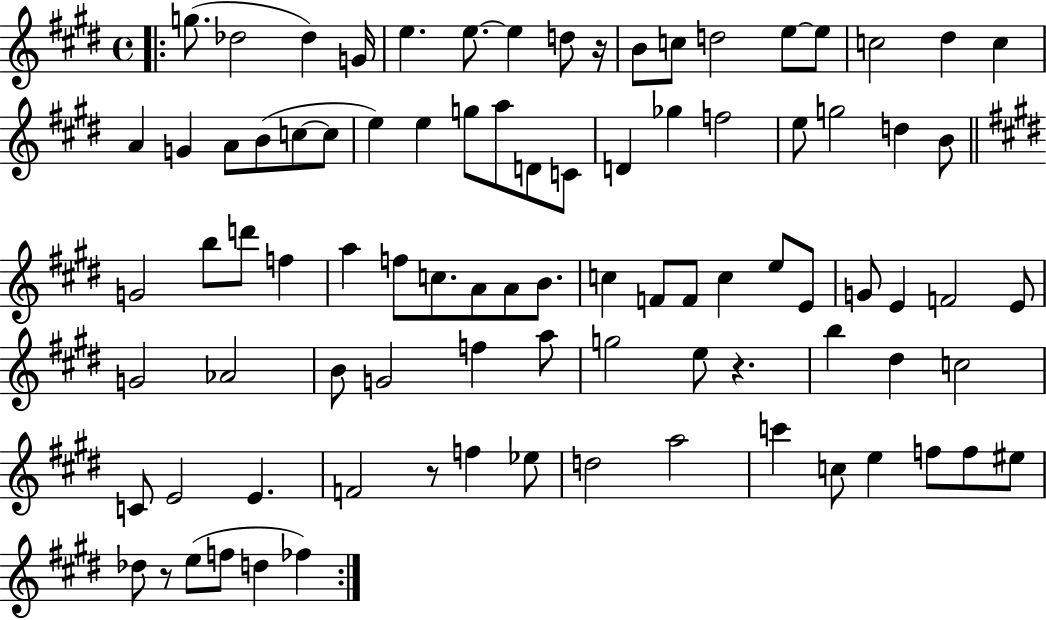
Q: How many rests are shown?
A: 4